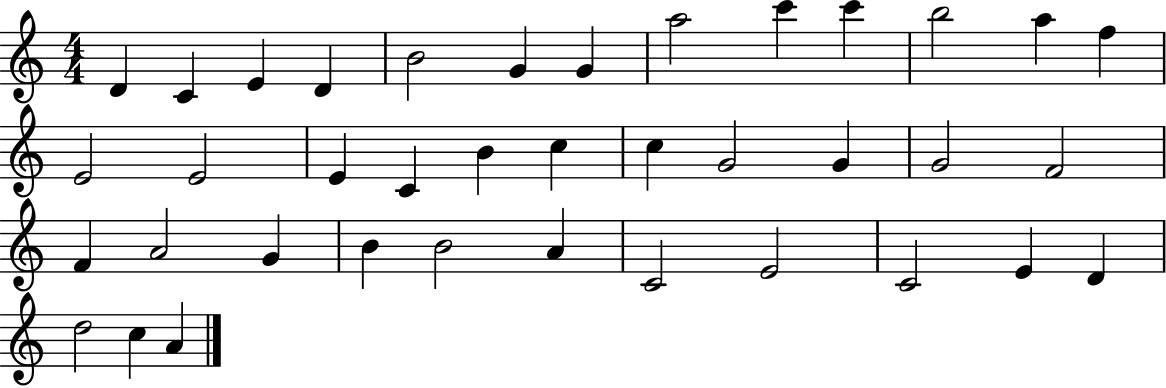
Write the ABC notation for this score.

X:1
T:
M:4/4
L:1/8
K:C
D2 C2 E2 D2 | B4 G2 G2 | a4 c'2 c'2 | b4 a2 f2 |
E4 E4 | E2 C2 B2 c2 | c2 G4 G2 | G4 F4 |
F2 A4 G2 | B2 B4 A2 | C4 E4 | C4 E2 D2 |
d4 c2 A2 |]